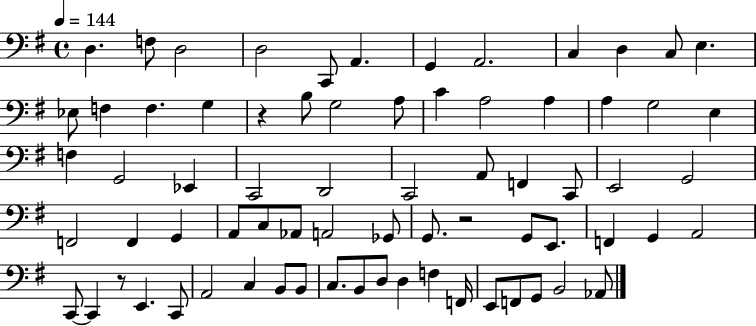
D3/q. F3/e D3/h D3/h C2/e A2/q. G2/q A2/h. C3/q D3/q C3/e E3/q. Eb3/e F3/q F3/q. G3/q R/q B3/e G3/h A3/e C4/q A3/h A3/q A3/q G3/h E3/q F3/q G2/h Eb2/q C2/h D2/h C2/h A2/e F2/q C2/e E2/h G2/h F2/h F2/q G2/q A2/e C3/e Ab2/e A2/h Gb2/e G2/e. R/h G2/e E2/e. F2/q G2/q A2/h C2/e C2/q R/e E2/q. C2/e A2/h C3/q B2/e B2/e C3/e. B2/e D3/e D3/q F3/q F2/s E2/e F2/e G2/e B2/h Ab2/e